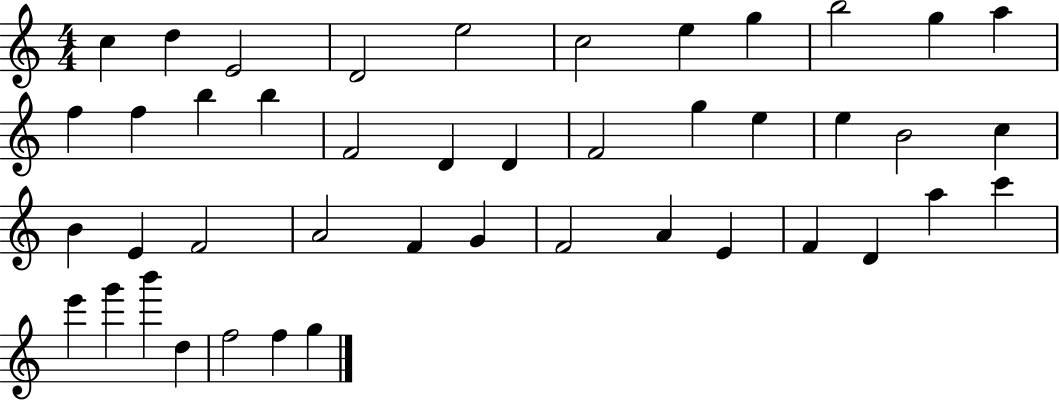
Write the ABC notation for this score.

X:1
T:
M:4/4
L:1/8
K:C
c2 d2 E4 | D4 e4 | c4 e2 g2 | b4 g2 a2 |
f2 f2 b2 b2 | F4 D2 D2 | F4 g2 e2 | e2 B4 c2 |
B2 E2 F4 | A4 F2 G2 | F4 A2 E2 | F2 D2 a2 c'2 |
e'2 g'2 b'2 d2 | f4 f2 g2 |]